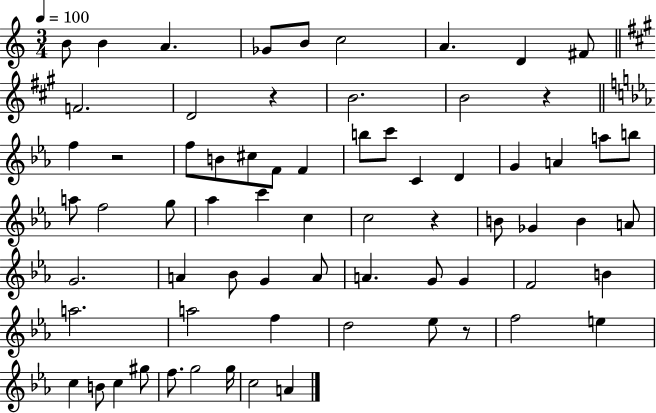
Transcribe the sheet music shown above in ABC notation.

X:1
T:
M:3/4
L:1/8
Q:1/4=100
K:C
B B2 A3 | _G B c4 | A3 D2 ^F ||
K:A
=F6 | D4 z2 | B6 | B4 z2 ||
K:Eb
f2 z4 | f =B ^c F F2 | =b c' C2 D2 | G2 =A2 =a =b |
=a f4 g | a2 c'2 c2 | c4 z2 | =B _G2 =B2 =A |
G6 | =A2 B G2 =A | =A3 G G2 | F4 =B2 |
=a6 | =a4 f2 | d4 e z | f4 =e2 |
c2 =B c2 ^g | f3/2 g4 g/2 | c4 =A2 |]